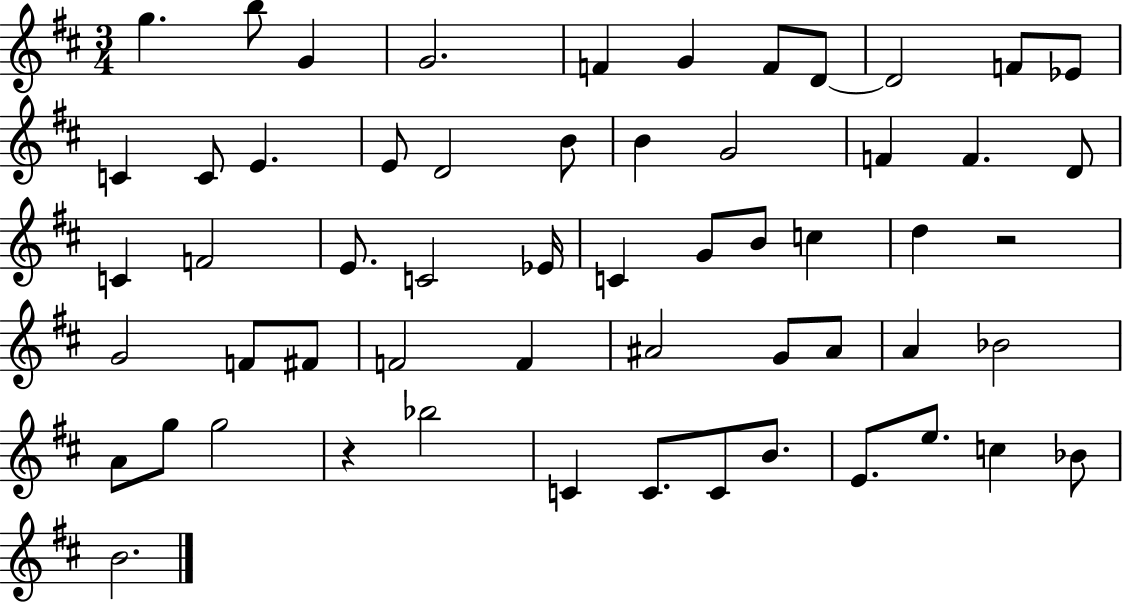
{
  \clef treble
  \numericTimeSignature
  \time 3/4
  \key d \major
  g''4. b''8 g'4 | g'2. | f'4 g'4 f'8 d'8~ | d'2 f'8 ees'8 | \break c'4 c'8 e'4. | e'8 d'2 b'8 | b'4 g'2 | f'4 f'4. d'8 | \break c'4 f'2 | e'8. c'2 ees'16 | c'4 g'8 b'8 c''4 | d''4 r2 | \break g'2 f'8 fis'8 | f'2 f'4 | ais'2 g'8 ais'8 | a'4 bes'2 | \break a'8 g''8 g''2 | r4 bes''2 | c'4 c'8. c'8 b'8. | e'8. e''8. c''4 bes'8 | \break b'2. | \bar "|."
}